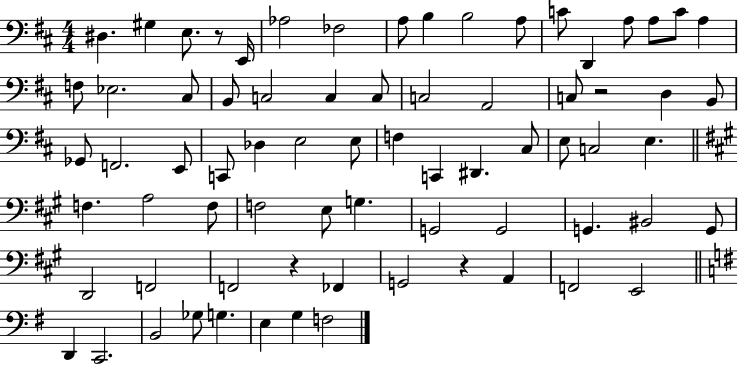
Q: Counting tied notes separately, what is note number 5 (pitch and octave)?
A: Ab3